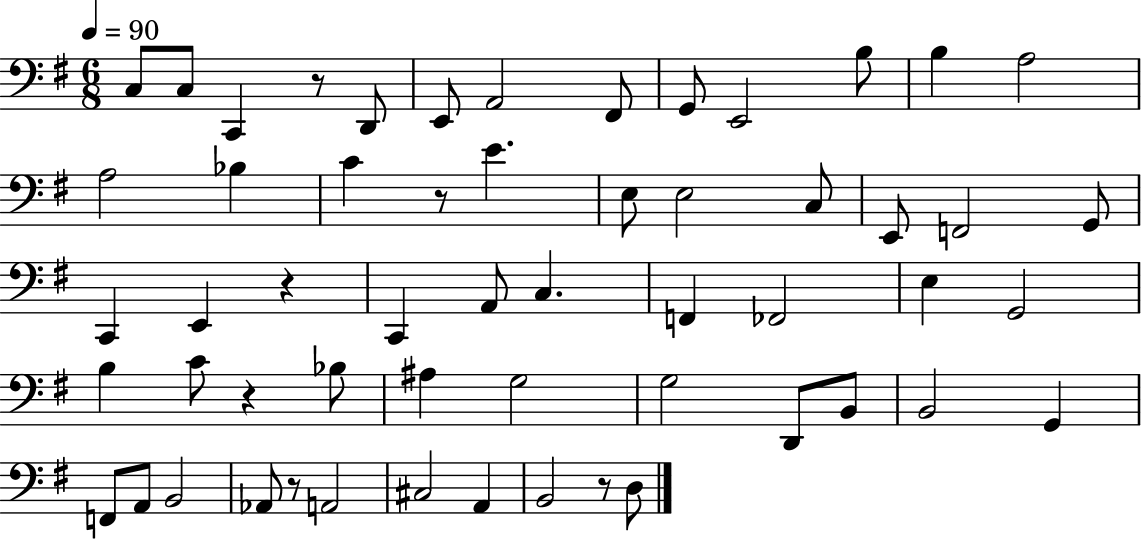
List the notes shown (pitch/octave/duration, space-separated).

C3/e C3/e C2/q R/e D2/e E2/e A2/h F#2/e G2/e E2/h B3/e B3/q A3/h A3/h Bb3/q C4/q R/e E4/q. E3/e E3/h C3/e E2/e F2/h G2/e C2/q E2/q R/q C2/q A2/e C3/q. F2/q Fb2/h E3/q G2/h B3/q C4/e R/q Bb3/e A#3/q G3/h G3/h D2/e B2/e B2/h G2/q F2/e A2/e B2/h Ab2/e R/e A2/h C#3/h A2/q B2/h R/e D3/e